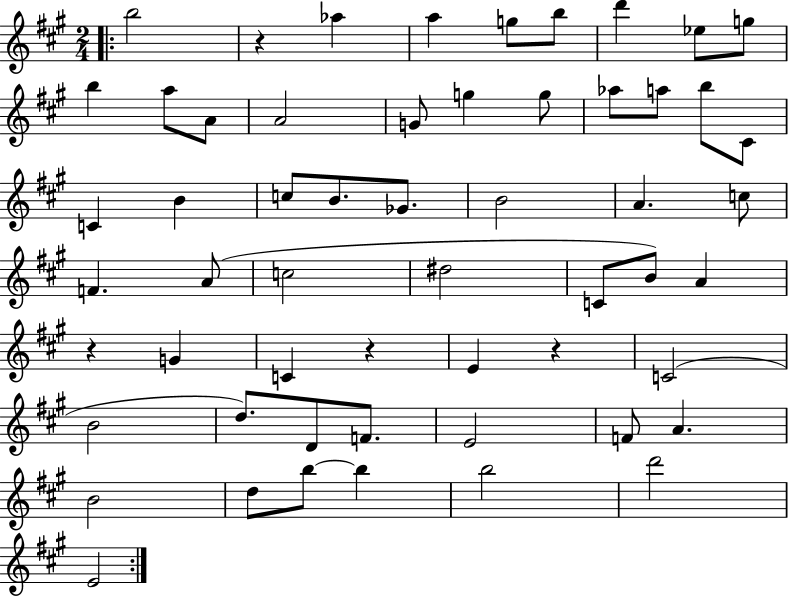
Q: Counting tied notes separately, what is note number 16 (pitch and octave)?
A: Ab5